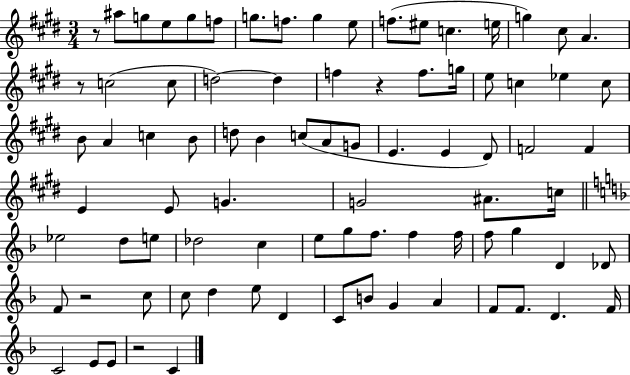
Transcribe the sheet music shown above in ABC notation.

X:1
T:
M:3/4
L:1/8
K:E
z ^a =g e =g =f | =g3/2 =f3/2 =g2 e | (=f3/2 ^e =c3 =e/2 | =g2) c A3 |
z (=c4 =c | =d4-) =d2 | =f2 z2 =f3/2 =g/2 | e =c2 _e2 =c |
B A2 =c2 B | =d B2 (=c A =G | E3 E2 D) | =F4 =F2 |
E2 E =G3 | =G4 ^A3/2 =c/2 ||
K:Dm
_e4 d =e | _d4 c2 | e g f3/2 f2 f/2 | f g2 D2 _D |
F z4 c | c d2 e D2 | C =B G2 A2 | F F3/2 D3 F/2 |
C4 E E | z4 C2 |]